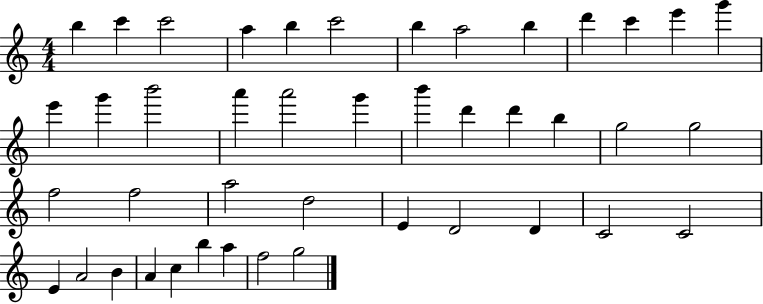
{
  \clef treble
  \numericTimeSignature
  \time 4/4
  \key c \major
  b''4 c'''4 c'''2 | a''4 b''4 c'''2 | b''4 a''2 b''4 | d'''4 c'''4 e'''4 g'''4 | \break e'''4 g'''4 b'''2 | a'''4 a'''2 g'''4 | b'''4 d'''4 d'''4 b''4 | g''2 g''2 | \break f''2 f''2 | a''2 d''2 | e'4 d'2 d'4 | c'2 c'2 | \break e'4 a'2 b'4 | a'4 c''4 b''4 a''4 | f''2 g''2 | \bar "|."
}